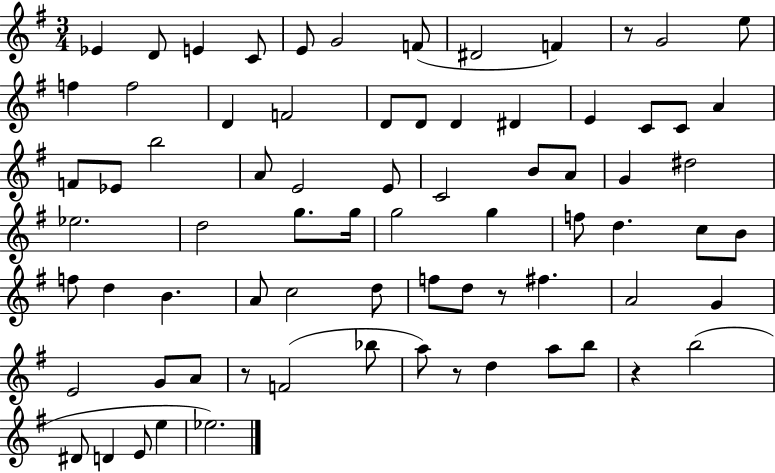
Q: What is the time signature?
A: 3/4